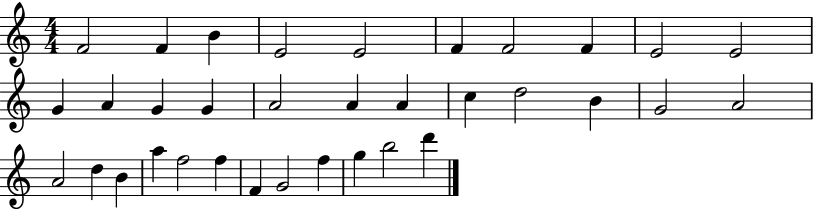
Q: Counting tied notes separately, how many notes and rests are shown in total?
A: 34